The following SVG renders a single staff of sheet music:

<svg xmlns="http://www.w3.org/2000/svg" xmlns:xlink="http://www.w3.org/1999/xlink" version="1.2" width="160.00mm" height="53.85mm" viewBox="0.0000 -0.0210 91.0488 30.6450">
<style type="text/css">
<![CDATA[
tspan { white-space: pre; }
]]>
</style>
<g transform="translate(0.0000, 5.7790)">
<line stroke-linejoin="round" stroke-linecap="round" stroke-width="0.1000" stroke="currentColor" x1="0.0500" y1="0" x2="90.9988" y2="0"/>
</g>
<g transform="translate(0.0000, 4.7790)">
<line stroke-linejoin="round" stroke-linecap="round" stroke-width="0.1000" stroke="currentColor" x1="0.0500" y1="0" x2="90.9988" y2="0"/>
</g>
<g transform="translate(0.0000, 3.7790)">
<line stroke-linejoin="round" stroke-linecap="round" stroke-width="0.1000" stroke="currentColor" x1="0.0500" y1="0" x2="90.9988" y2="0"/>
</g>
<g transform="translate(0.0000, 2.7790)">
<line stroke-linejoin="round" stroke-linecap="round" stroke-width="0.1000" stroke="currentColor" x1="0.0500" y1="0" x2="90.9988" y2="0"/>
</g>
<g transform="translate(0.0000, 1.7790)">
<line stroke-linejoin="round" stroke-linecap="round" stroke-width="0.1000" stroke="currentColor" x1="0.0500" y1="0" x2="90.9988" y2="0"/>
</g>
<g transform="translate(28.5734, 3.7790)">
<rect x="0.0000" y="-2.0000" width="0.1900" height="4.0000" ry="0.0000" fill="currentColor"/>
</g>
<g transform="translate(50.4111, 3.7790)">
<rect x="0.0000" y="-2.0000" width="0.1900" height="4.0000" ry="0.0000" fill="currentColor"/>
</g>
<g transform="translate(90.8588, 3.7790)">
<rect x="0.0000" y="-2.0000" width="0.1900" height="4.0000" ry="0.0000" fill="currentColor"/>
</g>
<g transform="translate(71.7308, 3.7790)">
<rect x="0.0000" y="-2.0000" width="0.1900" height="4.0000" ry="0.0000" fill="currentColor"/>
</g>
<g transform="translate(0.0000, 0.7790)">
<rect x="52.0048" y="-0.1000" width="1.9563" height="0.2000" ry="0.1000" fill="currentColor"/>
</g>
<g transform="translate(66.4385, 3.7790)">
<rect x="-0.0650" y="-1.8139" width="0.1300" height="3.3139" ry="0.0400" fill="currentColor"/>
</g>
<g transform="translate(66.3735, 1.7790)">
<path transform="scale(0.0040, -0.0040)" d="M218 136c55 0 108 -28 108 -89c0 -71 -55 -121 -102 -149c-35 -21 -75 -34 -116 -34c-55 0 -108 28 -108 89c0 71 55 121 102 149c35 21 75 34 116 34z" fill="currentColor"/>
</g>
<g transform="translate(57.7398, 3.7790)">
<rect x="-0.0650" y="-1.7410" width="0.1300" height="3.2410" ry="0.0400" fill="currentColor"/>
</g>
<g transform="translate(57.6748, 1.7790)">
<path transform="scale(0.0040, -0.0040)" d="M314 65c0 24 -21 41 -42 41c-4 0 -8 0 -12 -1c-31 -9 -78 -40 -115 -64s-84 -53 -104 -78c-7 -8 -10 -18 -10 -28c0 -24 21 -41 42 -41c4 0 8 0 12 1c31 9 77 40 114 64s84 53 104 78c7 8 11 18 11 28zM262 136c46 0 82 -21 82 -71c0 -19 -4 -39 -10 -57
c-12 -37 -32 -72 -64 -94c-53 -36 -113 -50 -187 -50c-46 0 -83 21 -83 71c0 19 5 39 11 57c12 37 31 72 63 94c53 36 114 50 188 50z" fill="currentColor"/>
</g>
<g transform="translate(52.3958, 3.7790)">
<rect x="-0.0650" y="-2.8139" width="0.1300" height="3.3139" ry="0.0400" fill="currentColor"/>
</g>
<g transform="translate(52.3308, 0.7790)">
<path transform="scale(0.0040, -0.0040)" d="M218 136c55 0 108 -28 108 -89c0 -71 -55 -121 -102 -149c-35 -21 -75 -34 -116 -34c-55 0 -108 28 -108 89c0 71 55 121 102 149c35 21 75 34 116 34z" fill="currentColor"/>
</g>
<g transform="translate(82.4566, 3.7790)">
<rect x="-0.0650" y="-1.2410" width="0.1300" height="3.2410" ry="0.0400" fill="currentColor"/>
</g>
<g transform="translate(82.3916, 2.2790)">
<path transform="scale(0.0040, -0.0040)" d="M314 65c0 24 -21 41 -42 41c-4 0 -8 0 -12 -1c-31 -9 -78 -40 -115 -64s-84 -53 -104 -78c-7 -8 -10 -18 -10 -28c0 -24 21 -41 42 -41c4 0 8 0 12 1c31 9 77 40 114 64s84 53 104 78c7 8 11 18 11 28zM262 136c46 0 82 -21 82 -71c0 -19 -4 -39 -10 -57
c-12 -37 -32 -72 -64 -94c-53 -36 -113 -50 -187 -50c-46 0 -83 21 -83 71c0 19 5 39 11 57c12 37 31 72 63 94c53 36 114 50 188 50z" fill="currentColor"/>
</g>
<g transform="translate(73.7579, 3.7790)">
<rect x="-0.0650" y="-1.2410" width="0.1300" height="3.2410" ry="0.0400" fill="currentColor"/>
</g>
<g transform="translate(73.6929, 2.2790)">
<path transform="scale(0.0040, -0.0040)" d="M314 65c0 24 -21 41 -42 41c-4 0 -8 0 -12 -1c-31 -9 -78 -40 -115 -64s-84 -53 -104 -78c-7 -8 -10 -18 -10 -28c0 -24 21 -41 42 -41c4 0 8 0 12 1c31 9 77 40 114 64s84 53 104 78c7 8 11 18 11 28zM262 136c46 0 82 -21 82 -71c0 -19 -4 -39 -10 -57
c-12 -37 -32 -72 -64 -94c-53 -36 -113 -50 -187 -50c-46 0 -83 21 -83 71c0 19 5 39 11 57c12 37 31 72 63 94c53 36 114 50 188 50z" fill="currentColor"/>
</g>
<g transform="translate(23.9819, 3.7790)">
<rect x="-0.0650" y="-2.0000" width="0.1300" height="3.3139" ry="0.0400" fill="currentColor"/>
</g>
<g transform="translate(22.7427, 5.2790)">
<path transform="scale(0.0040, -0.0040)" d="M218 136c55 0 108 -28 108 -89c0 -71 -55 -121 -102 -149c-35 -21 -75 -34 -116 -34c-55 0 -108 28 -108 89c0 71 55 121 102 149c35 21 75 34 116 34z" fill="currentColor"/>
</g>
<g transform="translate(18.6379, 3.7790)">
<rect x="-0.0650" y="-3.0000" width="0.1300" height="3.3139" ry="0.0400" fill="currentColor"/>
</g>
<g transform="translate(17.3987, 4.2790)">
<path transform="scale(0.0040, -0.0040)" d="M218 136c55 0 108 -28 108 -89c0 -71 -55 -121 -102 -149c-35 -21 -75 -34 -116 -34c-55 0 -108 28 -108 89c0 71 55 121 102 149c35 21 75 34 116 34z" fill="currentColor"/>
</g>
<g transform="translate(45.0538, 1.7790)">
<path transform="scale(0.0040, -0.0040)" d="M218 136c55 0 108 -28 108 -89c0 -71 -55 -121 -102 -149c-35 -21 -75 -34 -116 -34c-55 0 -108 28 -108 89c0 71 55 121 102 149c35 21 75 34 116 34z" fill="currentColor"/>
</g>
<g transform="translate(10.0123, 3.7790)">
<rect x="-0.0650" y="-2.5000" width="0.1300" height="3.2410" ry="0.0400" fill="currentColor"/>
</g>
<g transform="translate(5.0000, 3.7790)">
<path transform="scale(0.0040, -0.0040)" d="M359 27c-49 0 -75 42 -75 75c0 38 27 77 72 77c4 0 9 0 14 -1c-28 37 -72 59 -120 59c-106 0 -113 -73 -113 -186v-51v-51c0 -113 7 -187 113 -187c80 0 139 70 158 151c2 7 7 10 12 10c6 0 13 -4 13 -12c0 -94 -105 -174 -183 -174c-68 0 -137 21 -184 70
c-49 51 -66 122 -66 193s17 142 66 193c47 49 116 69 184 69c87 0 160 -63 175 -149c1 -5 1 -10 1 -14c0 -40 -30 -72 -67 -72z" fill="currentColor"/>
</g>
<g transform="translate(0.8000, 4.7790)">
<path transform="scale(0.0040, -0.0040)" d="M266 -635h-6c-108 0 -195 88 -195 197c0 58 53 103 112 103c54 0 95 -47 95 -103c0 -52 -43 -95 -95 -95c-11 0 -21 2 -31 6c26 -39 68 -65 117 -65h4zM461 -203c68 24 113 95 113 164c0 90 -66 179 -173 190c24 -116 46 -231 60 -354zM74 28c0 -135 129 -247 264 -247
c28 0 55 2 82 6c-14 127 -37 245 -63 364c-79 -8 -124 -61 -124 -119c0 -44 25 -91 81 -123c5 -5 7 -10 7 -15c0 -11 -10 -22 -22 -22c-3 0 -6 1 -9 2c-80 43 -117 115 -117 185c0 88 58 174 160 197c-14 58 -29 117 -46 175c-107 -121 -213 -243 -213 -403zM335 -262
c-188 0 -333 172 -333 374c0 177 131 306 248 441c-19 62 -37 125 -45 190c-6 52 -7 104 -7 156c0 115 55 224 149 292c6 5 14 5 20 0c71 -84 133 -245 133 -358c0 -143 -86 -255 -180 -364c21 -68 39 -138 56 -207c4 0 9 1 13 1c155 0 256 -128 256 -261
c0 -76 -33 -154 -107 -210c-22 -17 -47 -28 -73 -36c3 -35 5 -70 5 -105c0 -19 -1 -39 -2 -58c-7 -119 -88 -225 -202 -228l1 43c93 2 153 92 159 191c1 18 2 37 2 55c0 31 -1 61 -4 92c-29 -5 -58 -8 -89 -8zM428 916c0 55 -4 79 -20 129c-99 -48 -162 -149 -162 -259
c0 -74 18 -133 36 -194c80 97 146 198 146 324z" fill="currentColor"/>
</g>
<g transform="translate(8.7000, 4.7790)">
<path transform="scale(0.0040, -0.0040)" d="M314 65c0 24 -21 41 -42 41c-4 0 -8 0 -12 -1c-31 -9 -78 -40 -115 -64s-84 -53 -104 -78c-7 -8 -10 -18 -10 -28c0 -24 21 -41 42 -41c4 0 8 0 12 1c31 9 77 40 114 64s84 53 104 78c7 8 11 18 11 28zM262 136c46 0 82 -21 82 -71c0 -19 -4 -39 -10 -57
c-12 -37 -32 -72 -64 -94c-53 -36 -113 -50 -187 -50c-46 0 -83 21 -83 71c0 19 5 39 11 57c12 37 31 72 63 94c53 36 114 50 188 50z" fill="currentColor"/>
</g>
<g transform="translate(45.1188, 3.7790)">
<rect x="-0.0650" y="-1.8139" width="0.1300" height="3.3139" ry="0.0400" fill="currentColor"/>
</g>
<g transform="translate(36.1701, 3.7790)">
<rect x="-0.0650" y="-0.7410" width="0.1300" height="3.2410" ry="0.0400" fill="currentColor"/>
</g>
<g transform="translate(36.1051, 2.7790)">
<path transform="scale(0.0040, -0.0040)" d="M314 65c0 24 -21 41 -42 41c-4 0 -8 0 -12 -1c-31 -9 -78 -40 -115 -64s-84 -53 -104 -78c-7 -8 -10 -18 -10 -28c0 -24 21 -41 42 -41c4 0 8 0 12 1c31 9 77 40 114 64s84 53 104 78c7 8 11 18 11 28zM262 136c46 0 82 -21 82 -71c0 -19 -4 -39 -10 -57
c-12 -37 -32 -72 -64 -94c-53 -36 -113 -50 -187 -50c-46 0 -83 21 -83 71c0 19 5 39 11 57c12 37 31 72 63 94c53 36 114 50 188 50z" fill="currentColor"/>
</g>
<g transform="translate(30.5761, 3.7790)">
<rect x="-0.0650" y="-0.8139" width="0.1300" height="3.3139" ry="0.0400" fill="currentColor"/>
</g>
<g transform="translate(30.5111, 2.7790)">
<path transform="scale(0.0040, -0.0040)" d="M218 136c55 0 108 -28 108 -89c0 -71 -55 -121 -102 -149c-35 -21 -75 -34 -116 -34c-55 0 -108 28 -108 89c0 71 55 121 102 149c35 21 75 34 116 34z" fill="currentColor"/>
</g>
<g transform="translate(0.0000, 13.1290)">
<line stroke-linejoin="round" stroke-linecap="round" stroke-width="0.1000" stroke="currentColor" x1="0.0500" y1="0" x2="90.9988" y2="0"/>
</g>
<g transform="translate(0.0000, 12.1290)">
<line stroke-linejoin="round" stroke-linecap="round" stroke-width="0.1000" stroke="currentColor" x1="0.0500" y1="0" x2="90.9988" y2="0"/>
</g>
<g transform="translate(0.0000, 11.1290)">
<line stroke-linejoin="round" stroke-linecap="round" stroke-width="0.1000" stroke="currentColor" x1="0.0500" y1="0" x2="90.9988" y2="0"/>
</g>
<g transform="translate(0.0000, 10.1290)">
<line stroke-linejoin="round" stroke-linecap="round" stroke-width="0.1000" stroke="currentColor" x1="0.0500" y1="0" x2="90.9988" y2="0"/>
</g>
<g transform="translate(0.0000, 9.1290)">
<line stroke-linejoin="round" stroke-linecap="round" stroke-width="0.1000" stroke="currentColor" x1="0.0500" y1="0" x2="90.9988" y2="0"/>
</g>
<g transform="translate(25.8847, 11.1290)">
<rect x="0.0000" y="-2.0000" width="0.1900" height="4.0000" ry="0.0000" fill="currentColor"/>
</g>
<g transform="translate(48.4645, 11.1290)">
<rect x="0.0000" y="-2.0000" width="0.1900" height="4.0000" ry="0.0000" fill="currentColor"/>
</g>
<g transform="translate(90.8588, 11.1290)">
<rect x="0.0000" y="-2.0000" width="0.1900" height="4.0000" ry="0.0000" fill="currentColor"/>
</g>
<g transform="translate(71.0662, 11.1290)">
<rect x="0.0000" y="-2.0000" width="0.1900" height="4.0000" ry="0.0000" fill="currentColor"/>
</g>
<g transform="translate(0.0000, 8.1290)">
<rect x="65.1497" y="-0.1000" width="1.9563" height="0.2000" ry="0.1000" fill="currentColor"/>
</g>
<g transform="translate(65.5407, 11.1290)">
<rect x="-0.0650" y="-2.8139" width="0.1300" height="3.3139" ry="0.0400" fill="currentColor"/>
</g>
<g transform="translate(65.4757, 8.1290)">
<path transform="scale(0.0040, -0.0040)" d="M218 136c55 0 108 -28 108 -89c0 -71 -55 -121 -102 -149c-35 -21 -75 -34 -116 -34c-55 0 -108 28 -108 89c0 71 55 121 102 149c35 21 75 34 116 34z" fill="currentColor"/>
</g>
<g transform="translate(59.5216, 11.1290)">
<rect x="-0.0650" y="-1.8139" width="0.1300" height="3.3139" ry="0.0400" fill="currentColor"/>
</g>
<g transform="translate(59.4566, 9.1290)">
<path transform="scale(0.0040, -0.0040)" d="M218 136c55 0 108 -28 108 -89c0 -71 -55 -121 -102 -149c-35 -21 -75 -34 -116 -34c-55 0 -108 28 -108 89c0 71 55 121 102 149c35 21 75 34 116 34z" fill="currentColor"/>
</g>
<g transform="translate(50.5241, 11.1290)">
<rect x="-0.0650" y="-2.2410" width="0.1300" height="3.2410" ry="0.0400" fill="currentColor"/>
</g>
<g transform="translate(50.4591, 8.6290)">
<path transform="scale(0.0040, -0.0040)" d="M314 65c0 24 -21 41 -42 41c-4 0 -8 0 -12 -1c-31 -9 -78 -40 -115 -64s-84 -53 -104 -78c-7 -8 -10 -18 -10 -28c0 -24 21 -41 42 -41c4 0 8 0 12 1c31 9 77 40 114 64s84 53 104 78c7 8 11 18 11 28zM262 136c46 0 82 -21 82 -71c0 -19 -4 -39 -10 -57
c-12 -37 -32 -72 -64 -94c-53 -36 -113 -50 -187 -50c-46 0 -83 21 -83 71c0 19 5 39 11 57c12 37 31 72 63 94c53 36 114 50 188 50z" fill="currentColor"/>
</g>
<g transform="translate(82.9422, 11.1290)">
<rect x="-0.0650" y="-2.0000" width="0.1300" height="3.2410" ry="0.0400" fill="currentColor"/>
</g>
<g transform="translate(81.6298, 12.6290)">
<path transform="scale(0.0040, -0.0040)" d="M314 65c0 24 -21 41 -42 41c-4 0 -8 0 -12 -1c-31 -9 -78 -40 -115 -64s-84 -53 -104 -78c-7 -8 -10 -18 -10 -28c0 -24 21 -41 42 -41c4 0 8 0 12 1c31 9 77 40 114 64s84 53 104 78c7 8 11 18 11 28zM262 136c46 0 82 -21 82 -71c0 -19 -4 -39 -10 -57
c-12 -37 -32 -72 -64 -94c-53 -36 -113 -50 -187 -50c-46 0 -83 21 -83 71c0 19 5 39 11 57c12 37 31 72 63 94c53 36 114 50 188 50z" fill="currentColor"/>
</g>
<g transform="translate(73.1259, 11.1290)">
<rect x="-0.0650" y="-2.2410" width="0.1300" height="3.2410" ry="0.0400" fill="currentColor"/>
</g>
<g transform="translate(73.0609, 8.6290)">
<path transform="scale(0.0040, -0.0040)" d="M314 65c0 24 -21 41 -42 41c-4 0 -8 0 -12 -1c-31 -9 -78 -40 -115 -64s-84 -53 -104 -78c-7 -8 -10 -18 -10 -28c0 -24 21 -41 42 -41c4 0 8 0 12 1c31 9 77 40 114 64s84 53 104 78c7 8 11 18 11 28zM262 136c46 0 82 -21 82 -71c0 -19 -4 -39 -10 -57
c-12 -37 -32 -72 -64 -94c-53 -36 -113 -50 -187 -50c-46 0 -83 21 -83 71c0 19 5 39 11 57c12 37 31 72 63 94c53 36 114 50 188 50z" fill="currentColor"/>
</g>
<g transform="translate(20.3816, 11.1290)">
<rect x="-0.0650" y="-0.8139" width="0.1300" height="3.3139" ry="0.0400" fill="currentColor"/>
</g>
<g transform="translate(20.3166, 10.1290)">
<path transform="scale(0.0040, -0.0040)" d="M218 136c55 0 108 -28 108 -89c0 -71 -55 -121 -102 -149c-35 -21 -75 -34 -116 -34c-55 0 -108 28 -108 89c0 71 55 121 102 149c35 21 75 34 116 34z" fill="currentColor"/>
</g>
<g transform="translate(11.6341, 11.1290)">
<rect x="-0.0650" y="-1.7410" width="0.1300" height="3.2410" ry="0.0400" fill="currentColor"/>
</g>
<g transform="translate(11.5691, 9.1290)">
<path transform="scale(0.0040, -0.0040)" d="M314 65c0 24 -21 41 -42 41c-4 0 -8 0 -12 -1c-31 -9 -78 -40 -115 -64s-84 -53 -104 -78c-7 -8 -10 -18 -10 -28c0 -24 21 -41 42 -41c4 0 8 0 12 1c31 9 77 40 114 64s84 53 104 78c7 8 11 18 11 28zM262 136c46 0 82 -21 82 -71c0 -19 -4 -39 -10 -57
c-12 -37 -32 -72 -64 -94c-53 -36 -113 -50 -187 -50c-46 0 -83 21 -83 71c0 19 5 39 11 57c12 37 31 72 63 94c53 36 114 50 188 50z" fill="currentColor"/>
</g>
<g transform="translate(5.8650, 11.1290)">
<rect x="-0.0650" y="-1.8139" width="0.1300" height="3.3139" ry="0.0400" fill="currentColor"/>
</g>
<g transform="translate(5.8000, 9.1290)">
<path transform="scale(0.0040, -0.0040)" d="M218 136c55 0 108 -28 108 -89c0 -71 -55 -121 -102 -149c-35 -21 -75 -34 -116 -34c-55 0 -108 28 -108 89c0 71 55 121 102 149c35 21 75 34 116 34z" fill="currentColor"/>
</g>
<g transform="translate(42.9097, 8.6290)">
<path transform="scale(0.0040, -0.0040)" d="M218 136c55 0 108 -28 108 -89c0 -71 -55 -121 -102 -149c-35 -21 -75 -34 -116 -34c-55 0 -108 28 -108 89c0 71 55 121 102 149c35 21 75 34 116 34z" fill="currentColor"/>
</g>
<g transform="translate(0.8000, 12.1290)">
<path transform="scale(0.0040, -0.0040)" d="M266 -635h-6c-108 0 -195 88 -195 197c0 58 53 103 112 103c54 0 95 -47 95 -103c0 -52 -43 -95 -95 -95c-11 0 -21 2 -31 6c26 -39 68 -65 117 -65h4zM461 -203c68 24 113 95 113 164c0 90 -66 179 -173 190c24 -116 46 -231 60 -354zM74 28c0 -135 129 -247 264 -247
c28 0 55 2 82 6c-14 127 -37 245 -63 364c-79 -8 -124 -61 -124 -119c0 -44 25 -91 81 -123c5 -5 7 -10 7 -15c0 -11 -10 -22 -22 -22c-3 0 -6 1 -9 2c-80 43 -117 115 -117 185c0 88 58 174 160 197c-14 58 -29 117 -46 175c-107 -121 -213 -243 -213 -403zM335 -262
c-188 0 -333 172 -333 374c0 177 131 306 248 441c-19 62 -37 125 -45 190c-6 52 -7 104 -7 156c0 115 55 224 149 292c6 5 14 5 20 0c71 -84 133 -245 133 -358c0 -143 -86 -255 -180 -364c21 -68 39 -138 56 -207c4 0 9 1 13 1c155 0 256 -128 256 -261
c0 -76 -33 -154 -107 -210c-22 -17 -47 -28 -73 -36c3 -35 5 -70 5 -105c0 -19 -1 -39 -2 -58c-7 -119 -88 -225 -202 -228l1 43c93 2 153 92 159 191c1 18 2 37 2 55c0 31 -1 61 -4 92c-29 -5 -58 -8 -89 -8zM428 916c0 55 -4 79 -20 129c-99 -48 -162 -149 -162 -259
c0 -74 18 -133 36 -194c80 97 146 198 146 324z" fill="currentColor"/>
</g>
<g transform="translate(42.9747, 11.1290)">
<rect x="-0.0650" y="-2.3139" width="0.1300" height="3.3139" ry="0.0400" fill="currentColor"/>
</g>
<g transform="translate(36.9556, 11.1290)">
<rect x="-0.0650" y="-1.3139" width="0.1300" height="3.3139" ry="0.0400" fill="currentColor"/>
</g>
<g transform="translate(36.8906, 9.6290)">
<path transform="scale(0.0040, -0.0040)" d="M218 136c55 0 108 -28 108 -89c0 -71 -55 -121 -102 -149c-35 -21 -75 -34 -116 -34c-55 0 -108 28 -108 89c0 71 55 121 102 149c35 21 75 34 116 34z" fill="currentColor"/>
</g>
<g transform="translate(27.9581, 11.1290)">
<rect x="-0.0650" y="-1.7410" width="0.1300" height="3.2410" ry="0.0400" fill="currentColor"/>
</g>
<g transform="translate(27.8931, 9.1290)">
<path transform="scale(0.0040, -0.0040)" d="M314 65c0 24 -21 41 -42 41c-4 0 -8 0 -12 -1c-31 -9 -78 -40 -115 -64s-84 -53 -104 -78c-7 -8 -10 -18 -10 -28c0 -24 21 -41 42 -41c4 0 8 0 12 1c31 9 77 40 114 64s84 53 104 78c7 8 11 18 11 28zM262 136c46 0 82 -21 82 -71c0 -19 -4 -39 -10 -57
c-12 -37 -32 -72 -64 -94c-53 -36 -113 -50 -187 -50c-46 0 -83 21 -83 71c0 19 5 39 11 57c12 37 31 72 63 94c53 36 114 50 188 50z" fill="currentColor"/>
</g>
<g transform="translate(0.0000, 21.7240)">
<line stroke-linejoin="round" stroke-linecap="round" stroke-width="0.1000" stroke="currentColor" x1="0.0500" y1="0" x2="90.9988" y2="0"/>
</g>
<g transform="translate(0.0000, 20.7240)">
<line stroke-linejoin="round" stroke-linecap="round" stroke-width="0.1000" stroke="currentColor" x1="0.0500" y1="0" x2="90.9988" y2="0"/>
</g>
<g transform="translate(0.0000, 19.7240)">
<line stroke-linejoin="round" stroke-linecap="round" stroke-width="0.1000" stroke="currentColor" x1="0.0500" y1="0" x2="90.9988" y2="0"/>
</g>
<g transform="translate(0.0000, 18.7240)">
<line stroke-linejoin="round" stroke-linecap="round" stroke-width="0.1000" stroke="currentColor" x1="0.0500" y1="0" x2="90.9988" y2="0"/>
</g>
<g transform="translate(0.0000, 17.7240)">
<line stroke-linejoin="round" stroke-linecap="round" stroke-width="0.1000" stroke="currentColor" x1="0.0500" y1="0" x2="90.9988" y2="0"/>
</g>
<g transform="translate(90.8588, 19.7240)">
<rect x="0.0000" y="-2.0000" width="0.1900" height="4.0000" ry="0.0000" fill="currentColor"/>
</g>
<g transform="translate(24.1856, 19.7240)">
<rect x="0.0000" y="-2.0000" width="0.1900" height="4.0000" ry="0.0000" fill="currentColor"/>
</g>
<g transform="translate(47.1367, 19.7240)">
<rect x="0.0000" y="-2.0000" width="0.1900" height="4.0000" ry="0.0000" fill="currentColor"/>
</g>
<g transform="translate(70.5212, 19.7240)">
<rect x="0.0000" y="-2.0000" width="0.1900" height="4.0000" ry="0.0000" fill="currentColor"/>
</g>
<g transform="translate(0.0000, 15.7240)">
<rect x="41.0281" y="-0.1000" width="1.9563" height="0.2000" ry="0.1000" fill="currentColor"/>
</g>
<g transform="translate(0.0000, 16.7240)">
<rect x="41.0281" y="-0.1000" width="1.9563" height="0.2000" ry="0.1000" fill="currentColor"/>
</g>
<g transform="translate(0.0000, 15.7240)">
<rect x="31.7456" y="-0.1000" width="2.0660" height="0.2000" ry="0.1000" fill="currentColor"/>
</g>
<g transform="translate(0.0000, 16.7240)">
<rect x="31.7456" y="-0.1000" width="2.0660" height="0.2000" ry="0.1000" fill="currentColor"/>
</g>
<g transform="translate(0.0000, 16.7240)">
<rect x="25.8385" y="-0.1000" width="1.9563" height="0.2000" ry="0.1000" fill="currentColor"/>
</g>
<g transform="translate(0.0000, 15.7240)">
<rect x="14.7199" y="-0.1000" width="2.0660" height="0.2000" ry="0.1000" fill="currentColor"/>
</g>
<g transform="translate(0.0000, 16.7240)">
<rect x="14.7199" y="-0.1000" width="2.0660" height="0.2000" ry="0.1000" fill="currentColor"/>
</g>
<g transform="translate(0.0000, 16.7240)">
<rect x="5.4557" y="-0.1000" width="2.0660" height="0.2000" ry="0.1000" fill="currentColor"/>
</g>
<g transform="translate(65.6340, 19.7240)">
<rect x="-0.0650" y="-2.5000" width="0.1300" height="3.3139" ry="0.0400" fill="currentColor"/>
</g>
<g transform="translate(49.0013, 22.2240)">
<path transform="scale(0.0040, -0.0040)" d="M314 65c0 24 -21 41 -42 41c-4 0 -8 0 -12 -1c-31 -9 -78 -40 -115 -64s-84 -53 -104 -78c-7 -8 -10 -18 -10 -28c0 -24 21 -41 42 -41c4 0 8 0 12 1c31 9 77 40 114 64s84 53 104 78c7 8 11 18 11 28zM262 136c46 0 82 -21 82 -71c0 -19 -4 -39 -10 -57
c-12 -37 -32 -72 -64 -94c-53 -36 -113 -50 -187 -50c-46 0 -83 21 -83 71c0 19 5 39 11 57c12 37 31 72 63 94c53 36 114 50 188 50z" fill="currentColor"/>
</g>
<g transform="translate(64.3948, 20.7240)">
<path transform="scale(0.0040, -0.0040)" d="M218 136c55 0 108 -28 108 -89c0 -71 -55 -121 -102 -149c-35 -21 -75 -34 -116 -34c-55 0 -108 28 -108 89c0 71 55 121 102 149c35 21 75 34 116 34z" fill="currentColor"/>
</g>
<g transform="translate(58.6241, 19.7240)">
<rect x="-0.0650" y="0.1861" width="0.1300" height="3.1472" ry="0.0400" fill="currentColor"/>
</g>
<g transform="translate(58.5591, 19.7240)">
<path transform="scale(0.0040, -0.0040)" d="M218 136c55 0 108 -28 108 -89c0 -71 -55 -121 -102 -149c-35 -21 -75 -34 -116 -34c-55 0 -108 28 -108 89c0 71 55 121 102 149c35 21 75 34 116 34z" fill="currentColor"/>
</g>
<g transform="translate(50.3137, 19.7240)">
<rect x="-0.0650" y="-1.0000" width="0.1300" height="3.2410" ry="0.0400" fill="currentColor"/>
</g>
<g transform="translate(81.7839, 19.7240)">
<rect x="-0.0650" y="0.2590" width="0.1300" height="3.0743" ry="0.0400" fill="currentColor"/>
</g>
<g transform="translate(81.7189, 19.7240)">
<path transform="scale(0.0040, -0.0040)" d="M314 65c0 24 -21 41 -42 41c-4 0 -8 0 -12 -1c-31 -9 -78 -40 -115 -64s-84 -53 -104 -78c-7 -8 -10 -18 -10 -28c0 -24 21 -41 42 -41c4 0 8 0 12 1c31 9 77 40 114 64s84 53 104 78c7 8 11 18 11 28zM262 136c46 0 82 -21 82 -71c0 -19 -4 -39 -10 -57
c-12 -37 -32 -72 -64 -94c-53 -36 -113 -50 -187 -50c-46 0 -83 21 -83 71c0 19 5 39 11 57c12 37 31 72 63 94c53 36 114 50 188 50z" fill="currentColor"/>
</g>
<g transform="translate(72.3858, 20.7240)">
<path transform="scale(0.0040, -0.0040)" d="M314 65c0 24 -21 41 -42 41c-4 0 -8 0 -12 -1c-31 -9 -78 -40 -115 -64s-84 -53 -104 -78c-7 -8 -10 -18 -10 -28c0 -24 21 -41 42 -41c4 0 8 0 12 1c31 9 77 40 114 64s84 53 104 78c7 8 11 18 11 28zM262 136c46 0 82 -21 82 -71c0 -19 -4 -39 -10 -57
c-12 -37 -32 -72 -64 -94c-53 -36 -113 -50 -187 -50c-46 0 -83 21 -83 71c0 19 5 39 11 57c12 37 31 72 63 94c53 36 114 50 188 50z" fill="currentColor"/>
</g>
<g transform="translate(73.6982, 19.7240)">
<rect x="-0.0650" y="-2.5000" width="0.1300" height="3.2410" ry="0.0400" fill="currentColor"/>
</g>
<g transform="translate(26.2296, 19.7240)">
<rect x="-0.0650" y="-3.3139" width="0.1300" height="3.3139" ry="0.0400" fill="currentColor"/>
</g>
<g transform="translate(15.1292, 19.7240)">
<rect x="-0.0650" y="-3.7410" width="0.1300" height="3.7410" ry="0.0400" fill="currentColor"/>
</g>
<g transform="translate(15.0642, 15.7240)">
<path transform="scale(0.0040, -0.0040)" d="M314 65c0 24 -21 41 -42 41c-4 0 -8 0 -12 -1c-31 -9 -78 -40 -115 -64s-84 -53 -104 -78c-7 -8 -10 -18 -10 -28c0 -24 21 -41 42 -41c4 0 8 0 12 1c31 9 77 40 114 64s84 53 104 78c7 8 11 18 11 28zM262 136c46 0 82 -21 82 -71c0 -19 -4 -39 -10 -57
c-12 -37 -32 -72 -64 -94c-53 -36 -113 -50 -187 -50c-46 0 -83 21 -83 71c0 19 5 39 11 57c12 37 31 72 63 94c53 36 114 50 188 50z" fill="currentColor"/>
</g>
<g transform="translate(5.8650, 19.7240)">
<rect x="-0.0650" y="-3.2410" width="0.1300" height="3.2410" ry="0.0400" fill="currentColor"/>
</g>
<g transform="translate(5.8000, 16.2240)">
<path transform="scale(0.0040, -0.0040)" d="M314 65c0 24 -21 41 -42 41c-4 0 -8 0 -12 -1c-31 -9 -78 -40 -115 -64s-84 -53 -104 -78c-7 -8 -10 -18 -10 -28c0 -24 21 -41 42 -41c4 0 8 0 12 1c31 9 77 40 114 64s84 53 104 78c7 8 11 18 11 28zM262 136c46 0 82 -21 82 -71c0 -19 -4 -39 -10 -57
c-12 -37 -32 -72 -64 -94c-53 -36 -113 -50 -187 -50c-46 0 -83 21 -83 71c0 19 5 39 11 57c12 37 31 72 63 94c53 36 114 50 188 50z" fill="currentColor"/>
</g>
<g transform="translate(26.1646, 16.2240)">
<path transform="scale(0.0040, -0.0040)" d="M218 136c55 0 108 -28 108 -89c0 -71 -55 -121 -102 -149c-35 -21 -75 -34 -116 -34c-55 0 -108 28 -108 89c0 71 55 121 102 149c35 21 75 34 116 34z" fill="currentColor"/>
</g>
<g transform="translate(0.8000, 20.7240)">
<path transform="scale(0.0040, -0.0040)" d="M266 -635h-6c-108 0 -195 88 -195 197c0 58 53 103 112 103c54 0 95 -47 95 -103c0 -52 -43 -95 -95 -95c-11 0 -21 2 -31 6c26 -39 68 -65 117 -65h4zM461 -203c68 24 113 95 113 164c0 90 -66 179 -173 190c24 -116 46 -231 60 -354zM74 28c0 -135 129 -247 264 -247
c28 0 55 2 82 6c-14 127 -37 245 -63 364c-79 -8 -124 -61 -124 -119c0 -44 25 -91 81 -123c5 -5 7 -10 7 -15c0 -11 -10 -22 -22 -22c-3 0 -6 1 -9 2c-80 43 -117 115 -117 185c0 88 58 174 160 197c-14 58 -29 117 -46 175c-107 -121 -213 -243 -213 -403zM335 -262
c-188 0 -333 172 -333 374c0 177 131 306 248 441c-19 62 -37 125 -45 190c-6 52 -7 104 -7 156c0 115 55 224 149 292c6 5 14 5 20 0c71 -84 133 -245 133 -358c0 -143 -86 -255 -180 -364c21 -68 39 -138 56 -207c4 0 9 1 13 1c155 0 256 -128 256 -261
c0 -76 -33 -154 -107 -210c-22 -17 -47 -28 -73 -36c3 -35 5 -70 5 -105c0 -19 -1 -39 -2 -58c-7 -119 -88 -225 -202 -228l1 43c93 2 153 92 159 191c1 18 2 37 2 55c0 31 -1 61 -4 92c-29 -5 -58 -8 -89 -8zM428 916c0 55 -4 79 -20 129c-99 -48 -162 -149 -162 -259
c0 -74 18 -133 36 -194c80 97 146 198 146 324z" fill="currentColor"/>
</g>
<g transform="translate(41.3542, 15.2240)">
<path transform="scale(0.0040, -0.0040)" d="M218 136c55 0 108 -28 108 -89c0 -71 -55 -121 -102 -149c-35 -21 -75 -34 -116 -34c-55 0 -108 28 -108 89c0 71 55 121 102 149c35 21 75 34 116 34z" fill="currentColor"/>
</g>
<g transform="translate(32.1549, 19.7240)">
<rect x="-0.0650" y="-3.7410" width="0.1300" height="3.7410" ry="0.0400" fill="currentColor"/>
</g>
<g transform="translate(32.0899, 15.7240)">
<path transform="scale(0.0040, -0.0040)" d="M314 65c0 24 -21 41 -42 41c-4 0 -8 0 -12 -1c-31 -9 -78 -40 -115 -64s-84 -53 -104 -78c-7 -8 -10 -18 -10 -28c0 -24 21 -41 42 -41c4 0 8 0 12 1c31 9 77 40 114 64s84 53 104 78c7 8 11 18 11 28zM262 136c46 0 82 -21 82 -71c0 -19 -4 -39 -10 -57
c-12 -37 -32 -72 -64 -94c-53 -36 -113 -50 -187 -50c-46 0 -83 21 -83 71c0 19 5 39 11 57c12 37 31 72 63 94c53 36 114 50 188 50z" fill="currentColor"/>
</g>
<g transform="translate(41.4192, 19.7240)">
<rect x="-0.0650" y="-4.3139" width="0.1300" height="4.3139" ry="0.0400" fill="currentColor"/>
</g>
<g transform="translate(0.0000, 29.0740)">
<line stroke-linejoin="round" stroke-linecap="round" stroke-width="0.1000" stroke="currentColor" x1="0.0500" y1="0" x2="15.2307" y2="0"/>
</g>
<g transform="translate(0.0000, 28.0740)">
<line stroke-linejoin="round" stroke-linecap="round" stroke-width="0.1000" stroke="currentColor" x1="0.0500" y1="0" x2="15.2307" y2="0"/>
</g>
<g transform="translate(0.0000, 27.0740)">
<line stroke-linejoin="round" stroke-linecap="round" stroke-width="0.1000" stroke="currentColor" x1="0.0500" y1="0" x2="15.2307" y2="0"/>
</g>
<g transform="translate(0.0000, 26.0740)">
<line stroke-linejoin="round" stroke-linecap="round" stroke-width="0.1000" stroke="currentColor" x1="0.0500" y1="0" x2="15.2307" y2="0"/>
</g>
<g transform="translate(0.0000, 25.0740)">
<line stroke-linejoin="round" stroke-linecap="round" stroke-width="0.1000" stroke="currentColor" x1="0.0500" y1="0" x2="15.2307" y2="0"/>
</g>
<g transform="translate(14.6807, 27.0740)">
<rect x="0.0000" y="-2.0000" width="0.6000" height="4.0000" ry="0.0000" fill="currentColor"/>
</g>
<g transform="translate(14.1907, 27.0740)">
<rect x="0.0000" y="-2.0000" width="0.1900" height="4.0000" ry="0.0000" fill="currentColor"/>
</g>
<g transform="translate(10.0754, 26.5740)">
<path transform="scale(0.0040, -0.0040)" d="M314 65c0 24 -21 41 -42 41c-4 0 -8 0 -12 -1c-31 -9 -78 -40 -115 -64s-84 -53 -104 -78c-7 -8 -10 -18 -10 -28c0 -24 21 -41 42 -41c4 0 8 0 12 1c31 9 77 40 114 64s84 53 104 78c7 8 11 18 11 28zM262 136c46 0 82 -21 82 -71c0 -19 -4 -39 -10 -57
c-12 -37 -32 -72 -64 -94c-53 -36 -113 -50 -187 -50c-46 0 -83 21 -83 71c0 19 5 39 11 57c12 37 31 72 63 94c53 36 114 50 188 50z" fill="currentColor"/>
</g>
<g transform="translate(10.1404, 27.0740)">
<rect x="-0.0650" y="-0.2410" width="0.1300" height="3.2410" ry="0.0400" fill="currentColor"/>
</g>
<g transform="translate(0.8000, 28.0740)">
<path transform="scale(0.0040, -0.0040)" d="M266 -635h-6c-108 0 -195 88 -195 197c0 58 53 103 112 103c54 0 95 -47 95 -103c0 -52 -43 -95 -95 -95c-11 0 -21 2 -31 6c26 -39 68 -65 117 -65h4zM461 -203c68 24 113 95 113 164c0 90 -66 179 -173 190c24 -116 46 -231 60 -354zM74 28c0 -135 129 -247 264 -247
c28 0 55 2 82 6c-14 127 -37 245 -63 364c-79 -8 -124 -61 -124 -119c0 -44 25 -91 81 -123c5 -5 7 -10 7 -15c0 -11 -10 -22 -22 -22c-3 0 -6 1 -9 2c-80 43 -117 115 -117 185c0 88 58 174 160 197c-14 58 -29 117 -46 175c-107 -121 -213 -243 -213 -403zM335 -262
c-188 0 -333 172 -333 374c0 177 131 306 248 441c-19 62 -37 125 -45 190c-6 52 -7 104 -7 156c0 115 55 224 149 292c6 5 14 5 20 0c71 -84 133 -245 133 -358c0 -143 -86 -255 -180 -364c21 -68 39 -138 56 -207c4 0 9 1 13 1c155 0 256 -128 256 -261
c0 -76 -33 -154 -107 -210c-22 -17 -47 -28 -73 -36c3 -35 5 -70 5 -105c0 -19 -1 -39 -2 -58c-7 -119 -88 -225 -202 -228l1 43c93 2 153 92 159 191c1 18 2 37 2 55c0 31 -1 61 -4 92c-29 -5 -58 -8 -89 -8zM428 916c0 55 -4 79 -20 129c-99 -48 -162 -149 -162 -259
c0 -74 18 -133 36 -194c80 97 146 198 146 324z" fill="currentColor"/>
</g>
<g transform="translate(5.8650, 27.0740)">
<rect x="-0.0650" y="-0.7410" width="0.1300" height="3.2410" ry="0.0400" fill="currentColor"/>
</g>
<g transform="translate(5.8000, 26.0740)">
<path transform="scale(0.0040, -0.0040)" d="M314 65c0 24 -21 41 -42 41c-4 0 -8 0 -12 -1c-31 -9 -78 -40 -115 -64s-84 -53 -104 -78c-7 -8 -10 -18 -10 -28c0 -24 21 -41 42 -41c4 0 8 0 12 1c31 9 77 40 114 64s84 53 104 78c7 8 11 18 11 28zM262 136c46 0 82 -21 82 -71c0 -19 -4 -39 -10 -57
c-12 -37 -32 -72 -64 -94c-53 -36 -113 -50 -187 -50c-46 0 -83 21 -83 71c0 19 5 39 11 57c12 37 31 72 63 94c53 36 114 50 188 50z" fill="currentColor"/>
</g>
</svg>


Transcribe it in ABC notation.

X:1
T:
M:C
L:1/8
K:C
G4 A2 F2 | d2 d4 f2 | a2 f4 f2 | e4 e4 |
f2 f4 d2 | f4 e2 g2 | g4 f2 a2 | g4 F4 |
b4 c'4 | b2 c'4 d'2 | D4 B2 G2 | G4 B4 |
d4 c4 |]